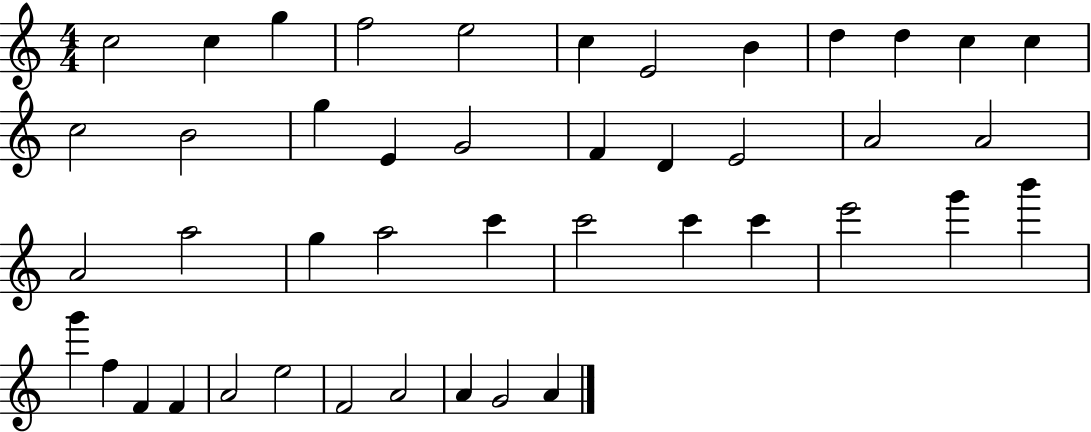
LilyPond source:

{
  \clef treble
  \numericTimeSignature
  \time 4/4
  \key c \major
  c''2 c''4 g''4 | f''2 e''2 | c''4 e'2 b'4 | d''4 d''4 c''4 c''4 | \break c''2 b'2 | g''4 e'4 g'2 | f'4 d'4 e'2 | a'2 a'2 | \break a'2 a''2 | g''4 a''2 c'''4 | c'''2 c'''4 c'''4 | e'''2 g'''4 b'''4 | \break g'''4 f''4 f'4 f'4 | a'2 e''2 | f'2 a'2 | a'4 g'2 a'4 | \break \bar "|."
}